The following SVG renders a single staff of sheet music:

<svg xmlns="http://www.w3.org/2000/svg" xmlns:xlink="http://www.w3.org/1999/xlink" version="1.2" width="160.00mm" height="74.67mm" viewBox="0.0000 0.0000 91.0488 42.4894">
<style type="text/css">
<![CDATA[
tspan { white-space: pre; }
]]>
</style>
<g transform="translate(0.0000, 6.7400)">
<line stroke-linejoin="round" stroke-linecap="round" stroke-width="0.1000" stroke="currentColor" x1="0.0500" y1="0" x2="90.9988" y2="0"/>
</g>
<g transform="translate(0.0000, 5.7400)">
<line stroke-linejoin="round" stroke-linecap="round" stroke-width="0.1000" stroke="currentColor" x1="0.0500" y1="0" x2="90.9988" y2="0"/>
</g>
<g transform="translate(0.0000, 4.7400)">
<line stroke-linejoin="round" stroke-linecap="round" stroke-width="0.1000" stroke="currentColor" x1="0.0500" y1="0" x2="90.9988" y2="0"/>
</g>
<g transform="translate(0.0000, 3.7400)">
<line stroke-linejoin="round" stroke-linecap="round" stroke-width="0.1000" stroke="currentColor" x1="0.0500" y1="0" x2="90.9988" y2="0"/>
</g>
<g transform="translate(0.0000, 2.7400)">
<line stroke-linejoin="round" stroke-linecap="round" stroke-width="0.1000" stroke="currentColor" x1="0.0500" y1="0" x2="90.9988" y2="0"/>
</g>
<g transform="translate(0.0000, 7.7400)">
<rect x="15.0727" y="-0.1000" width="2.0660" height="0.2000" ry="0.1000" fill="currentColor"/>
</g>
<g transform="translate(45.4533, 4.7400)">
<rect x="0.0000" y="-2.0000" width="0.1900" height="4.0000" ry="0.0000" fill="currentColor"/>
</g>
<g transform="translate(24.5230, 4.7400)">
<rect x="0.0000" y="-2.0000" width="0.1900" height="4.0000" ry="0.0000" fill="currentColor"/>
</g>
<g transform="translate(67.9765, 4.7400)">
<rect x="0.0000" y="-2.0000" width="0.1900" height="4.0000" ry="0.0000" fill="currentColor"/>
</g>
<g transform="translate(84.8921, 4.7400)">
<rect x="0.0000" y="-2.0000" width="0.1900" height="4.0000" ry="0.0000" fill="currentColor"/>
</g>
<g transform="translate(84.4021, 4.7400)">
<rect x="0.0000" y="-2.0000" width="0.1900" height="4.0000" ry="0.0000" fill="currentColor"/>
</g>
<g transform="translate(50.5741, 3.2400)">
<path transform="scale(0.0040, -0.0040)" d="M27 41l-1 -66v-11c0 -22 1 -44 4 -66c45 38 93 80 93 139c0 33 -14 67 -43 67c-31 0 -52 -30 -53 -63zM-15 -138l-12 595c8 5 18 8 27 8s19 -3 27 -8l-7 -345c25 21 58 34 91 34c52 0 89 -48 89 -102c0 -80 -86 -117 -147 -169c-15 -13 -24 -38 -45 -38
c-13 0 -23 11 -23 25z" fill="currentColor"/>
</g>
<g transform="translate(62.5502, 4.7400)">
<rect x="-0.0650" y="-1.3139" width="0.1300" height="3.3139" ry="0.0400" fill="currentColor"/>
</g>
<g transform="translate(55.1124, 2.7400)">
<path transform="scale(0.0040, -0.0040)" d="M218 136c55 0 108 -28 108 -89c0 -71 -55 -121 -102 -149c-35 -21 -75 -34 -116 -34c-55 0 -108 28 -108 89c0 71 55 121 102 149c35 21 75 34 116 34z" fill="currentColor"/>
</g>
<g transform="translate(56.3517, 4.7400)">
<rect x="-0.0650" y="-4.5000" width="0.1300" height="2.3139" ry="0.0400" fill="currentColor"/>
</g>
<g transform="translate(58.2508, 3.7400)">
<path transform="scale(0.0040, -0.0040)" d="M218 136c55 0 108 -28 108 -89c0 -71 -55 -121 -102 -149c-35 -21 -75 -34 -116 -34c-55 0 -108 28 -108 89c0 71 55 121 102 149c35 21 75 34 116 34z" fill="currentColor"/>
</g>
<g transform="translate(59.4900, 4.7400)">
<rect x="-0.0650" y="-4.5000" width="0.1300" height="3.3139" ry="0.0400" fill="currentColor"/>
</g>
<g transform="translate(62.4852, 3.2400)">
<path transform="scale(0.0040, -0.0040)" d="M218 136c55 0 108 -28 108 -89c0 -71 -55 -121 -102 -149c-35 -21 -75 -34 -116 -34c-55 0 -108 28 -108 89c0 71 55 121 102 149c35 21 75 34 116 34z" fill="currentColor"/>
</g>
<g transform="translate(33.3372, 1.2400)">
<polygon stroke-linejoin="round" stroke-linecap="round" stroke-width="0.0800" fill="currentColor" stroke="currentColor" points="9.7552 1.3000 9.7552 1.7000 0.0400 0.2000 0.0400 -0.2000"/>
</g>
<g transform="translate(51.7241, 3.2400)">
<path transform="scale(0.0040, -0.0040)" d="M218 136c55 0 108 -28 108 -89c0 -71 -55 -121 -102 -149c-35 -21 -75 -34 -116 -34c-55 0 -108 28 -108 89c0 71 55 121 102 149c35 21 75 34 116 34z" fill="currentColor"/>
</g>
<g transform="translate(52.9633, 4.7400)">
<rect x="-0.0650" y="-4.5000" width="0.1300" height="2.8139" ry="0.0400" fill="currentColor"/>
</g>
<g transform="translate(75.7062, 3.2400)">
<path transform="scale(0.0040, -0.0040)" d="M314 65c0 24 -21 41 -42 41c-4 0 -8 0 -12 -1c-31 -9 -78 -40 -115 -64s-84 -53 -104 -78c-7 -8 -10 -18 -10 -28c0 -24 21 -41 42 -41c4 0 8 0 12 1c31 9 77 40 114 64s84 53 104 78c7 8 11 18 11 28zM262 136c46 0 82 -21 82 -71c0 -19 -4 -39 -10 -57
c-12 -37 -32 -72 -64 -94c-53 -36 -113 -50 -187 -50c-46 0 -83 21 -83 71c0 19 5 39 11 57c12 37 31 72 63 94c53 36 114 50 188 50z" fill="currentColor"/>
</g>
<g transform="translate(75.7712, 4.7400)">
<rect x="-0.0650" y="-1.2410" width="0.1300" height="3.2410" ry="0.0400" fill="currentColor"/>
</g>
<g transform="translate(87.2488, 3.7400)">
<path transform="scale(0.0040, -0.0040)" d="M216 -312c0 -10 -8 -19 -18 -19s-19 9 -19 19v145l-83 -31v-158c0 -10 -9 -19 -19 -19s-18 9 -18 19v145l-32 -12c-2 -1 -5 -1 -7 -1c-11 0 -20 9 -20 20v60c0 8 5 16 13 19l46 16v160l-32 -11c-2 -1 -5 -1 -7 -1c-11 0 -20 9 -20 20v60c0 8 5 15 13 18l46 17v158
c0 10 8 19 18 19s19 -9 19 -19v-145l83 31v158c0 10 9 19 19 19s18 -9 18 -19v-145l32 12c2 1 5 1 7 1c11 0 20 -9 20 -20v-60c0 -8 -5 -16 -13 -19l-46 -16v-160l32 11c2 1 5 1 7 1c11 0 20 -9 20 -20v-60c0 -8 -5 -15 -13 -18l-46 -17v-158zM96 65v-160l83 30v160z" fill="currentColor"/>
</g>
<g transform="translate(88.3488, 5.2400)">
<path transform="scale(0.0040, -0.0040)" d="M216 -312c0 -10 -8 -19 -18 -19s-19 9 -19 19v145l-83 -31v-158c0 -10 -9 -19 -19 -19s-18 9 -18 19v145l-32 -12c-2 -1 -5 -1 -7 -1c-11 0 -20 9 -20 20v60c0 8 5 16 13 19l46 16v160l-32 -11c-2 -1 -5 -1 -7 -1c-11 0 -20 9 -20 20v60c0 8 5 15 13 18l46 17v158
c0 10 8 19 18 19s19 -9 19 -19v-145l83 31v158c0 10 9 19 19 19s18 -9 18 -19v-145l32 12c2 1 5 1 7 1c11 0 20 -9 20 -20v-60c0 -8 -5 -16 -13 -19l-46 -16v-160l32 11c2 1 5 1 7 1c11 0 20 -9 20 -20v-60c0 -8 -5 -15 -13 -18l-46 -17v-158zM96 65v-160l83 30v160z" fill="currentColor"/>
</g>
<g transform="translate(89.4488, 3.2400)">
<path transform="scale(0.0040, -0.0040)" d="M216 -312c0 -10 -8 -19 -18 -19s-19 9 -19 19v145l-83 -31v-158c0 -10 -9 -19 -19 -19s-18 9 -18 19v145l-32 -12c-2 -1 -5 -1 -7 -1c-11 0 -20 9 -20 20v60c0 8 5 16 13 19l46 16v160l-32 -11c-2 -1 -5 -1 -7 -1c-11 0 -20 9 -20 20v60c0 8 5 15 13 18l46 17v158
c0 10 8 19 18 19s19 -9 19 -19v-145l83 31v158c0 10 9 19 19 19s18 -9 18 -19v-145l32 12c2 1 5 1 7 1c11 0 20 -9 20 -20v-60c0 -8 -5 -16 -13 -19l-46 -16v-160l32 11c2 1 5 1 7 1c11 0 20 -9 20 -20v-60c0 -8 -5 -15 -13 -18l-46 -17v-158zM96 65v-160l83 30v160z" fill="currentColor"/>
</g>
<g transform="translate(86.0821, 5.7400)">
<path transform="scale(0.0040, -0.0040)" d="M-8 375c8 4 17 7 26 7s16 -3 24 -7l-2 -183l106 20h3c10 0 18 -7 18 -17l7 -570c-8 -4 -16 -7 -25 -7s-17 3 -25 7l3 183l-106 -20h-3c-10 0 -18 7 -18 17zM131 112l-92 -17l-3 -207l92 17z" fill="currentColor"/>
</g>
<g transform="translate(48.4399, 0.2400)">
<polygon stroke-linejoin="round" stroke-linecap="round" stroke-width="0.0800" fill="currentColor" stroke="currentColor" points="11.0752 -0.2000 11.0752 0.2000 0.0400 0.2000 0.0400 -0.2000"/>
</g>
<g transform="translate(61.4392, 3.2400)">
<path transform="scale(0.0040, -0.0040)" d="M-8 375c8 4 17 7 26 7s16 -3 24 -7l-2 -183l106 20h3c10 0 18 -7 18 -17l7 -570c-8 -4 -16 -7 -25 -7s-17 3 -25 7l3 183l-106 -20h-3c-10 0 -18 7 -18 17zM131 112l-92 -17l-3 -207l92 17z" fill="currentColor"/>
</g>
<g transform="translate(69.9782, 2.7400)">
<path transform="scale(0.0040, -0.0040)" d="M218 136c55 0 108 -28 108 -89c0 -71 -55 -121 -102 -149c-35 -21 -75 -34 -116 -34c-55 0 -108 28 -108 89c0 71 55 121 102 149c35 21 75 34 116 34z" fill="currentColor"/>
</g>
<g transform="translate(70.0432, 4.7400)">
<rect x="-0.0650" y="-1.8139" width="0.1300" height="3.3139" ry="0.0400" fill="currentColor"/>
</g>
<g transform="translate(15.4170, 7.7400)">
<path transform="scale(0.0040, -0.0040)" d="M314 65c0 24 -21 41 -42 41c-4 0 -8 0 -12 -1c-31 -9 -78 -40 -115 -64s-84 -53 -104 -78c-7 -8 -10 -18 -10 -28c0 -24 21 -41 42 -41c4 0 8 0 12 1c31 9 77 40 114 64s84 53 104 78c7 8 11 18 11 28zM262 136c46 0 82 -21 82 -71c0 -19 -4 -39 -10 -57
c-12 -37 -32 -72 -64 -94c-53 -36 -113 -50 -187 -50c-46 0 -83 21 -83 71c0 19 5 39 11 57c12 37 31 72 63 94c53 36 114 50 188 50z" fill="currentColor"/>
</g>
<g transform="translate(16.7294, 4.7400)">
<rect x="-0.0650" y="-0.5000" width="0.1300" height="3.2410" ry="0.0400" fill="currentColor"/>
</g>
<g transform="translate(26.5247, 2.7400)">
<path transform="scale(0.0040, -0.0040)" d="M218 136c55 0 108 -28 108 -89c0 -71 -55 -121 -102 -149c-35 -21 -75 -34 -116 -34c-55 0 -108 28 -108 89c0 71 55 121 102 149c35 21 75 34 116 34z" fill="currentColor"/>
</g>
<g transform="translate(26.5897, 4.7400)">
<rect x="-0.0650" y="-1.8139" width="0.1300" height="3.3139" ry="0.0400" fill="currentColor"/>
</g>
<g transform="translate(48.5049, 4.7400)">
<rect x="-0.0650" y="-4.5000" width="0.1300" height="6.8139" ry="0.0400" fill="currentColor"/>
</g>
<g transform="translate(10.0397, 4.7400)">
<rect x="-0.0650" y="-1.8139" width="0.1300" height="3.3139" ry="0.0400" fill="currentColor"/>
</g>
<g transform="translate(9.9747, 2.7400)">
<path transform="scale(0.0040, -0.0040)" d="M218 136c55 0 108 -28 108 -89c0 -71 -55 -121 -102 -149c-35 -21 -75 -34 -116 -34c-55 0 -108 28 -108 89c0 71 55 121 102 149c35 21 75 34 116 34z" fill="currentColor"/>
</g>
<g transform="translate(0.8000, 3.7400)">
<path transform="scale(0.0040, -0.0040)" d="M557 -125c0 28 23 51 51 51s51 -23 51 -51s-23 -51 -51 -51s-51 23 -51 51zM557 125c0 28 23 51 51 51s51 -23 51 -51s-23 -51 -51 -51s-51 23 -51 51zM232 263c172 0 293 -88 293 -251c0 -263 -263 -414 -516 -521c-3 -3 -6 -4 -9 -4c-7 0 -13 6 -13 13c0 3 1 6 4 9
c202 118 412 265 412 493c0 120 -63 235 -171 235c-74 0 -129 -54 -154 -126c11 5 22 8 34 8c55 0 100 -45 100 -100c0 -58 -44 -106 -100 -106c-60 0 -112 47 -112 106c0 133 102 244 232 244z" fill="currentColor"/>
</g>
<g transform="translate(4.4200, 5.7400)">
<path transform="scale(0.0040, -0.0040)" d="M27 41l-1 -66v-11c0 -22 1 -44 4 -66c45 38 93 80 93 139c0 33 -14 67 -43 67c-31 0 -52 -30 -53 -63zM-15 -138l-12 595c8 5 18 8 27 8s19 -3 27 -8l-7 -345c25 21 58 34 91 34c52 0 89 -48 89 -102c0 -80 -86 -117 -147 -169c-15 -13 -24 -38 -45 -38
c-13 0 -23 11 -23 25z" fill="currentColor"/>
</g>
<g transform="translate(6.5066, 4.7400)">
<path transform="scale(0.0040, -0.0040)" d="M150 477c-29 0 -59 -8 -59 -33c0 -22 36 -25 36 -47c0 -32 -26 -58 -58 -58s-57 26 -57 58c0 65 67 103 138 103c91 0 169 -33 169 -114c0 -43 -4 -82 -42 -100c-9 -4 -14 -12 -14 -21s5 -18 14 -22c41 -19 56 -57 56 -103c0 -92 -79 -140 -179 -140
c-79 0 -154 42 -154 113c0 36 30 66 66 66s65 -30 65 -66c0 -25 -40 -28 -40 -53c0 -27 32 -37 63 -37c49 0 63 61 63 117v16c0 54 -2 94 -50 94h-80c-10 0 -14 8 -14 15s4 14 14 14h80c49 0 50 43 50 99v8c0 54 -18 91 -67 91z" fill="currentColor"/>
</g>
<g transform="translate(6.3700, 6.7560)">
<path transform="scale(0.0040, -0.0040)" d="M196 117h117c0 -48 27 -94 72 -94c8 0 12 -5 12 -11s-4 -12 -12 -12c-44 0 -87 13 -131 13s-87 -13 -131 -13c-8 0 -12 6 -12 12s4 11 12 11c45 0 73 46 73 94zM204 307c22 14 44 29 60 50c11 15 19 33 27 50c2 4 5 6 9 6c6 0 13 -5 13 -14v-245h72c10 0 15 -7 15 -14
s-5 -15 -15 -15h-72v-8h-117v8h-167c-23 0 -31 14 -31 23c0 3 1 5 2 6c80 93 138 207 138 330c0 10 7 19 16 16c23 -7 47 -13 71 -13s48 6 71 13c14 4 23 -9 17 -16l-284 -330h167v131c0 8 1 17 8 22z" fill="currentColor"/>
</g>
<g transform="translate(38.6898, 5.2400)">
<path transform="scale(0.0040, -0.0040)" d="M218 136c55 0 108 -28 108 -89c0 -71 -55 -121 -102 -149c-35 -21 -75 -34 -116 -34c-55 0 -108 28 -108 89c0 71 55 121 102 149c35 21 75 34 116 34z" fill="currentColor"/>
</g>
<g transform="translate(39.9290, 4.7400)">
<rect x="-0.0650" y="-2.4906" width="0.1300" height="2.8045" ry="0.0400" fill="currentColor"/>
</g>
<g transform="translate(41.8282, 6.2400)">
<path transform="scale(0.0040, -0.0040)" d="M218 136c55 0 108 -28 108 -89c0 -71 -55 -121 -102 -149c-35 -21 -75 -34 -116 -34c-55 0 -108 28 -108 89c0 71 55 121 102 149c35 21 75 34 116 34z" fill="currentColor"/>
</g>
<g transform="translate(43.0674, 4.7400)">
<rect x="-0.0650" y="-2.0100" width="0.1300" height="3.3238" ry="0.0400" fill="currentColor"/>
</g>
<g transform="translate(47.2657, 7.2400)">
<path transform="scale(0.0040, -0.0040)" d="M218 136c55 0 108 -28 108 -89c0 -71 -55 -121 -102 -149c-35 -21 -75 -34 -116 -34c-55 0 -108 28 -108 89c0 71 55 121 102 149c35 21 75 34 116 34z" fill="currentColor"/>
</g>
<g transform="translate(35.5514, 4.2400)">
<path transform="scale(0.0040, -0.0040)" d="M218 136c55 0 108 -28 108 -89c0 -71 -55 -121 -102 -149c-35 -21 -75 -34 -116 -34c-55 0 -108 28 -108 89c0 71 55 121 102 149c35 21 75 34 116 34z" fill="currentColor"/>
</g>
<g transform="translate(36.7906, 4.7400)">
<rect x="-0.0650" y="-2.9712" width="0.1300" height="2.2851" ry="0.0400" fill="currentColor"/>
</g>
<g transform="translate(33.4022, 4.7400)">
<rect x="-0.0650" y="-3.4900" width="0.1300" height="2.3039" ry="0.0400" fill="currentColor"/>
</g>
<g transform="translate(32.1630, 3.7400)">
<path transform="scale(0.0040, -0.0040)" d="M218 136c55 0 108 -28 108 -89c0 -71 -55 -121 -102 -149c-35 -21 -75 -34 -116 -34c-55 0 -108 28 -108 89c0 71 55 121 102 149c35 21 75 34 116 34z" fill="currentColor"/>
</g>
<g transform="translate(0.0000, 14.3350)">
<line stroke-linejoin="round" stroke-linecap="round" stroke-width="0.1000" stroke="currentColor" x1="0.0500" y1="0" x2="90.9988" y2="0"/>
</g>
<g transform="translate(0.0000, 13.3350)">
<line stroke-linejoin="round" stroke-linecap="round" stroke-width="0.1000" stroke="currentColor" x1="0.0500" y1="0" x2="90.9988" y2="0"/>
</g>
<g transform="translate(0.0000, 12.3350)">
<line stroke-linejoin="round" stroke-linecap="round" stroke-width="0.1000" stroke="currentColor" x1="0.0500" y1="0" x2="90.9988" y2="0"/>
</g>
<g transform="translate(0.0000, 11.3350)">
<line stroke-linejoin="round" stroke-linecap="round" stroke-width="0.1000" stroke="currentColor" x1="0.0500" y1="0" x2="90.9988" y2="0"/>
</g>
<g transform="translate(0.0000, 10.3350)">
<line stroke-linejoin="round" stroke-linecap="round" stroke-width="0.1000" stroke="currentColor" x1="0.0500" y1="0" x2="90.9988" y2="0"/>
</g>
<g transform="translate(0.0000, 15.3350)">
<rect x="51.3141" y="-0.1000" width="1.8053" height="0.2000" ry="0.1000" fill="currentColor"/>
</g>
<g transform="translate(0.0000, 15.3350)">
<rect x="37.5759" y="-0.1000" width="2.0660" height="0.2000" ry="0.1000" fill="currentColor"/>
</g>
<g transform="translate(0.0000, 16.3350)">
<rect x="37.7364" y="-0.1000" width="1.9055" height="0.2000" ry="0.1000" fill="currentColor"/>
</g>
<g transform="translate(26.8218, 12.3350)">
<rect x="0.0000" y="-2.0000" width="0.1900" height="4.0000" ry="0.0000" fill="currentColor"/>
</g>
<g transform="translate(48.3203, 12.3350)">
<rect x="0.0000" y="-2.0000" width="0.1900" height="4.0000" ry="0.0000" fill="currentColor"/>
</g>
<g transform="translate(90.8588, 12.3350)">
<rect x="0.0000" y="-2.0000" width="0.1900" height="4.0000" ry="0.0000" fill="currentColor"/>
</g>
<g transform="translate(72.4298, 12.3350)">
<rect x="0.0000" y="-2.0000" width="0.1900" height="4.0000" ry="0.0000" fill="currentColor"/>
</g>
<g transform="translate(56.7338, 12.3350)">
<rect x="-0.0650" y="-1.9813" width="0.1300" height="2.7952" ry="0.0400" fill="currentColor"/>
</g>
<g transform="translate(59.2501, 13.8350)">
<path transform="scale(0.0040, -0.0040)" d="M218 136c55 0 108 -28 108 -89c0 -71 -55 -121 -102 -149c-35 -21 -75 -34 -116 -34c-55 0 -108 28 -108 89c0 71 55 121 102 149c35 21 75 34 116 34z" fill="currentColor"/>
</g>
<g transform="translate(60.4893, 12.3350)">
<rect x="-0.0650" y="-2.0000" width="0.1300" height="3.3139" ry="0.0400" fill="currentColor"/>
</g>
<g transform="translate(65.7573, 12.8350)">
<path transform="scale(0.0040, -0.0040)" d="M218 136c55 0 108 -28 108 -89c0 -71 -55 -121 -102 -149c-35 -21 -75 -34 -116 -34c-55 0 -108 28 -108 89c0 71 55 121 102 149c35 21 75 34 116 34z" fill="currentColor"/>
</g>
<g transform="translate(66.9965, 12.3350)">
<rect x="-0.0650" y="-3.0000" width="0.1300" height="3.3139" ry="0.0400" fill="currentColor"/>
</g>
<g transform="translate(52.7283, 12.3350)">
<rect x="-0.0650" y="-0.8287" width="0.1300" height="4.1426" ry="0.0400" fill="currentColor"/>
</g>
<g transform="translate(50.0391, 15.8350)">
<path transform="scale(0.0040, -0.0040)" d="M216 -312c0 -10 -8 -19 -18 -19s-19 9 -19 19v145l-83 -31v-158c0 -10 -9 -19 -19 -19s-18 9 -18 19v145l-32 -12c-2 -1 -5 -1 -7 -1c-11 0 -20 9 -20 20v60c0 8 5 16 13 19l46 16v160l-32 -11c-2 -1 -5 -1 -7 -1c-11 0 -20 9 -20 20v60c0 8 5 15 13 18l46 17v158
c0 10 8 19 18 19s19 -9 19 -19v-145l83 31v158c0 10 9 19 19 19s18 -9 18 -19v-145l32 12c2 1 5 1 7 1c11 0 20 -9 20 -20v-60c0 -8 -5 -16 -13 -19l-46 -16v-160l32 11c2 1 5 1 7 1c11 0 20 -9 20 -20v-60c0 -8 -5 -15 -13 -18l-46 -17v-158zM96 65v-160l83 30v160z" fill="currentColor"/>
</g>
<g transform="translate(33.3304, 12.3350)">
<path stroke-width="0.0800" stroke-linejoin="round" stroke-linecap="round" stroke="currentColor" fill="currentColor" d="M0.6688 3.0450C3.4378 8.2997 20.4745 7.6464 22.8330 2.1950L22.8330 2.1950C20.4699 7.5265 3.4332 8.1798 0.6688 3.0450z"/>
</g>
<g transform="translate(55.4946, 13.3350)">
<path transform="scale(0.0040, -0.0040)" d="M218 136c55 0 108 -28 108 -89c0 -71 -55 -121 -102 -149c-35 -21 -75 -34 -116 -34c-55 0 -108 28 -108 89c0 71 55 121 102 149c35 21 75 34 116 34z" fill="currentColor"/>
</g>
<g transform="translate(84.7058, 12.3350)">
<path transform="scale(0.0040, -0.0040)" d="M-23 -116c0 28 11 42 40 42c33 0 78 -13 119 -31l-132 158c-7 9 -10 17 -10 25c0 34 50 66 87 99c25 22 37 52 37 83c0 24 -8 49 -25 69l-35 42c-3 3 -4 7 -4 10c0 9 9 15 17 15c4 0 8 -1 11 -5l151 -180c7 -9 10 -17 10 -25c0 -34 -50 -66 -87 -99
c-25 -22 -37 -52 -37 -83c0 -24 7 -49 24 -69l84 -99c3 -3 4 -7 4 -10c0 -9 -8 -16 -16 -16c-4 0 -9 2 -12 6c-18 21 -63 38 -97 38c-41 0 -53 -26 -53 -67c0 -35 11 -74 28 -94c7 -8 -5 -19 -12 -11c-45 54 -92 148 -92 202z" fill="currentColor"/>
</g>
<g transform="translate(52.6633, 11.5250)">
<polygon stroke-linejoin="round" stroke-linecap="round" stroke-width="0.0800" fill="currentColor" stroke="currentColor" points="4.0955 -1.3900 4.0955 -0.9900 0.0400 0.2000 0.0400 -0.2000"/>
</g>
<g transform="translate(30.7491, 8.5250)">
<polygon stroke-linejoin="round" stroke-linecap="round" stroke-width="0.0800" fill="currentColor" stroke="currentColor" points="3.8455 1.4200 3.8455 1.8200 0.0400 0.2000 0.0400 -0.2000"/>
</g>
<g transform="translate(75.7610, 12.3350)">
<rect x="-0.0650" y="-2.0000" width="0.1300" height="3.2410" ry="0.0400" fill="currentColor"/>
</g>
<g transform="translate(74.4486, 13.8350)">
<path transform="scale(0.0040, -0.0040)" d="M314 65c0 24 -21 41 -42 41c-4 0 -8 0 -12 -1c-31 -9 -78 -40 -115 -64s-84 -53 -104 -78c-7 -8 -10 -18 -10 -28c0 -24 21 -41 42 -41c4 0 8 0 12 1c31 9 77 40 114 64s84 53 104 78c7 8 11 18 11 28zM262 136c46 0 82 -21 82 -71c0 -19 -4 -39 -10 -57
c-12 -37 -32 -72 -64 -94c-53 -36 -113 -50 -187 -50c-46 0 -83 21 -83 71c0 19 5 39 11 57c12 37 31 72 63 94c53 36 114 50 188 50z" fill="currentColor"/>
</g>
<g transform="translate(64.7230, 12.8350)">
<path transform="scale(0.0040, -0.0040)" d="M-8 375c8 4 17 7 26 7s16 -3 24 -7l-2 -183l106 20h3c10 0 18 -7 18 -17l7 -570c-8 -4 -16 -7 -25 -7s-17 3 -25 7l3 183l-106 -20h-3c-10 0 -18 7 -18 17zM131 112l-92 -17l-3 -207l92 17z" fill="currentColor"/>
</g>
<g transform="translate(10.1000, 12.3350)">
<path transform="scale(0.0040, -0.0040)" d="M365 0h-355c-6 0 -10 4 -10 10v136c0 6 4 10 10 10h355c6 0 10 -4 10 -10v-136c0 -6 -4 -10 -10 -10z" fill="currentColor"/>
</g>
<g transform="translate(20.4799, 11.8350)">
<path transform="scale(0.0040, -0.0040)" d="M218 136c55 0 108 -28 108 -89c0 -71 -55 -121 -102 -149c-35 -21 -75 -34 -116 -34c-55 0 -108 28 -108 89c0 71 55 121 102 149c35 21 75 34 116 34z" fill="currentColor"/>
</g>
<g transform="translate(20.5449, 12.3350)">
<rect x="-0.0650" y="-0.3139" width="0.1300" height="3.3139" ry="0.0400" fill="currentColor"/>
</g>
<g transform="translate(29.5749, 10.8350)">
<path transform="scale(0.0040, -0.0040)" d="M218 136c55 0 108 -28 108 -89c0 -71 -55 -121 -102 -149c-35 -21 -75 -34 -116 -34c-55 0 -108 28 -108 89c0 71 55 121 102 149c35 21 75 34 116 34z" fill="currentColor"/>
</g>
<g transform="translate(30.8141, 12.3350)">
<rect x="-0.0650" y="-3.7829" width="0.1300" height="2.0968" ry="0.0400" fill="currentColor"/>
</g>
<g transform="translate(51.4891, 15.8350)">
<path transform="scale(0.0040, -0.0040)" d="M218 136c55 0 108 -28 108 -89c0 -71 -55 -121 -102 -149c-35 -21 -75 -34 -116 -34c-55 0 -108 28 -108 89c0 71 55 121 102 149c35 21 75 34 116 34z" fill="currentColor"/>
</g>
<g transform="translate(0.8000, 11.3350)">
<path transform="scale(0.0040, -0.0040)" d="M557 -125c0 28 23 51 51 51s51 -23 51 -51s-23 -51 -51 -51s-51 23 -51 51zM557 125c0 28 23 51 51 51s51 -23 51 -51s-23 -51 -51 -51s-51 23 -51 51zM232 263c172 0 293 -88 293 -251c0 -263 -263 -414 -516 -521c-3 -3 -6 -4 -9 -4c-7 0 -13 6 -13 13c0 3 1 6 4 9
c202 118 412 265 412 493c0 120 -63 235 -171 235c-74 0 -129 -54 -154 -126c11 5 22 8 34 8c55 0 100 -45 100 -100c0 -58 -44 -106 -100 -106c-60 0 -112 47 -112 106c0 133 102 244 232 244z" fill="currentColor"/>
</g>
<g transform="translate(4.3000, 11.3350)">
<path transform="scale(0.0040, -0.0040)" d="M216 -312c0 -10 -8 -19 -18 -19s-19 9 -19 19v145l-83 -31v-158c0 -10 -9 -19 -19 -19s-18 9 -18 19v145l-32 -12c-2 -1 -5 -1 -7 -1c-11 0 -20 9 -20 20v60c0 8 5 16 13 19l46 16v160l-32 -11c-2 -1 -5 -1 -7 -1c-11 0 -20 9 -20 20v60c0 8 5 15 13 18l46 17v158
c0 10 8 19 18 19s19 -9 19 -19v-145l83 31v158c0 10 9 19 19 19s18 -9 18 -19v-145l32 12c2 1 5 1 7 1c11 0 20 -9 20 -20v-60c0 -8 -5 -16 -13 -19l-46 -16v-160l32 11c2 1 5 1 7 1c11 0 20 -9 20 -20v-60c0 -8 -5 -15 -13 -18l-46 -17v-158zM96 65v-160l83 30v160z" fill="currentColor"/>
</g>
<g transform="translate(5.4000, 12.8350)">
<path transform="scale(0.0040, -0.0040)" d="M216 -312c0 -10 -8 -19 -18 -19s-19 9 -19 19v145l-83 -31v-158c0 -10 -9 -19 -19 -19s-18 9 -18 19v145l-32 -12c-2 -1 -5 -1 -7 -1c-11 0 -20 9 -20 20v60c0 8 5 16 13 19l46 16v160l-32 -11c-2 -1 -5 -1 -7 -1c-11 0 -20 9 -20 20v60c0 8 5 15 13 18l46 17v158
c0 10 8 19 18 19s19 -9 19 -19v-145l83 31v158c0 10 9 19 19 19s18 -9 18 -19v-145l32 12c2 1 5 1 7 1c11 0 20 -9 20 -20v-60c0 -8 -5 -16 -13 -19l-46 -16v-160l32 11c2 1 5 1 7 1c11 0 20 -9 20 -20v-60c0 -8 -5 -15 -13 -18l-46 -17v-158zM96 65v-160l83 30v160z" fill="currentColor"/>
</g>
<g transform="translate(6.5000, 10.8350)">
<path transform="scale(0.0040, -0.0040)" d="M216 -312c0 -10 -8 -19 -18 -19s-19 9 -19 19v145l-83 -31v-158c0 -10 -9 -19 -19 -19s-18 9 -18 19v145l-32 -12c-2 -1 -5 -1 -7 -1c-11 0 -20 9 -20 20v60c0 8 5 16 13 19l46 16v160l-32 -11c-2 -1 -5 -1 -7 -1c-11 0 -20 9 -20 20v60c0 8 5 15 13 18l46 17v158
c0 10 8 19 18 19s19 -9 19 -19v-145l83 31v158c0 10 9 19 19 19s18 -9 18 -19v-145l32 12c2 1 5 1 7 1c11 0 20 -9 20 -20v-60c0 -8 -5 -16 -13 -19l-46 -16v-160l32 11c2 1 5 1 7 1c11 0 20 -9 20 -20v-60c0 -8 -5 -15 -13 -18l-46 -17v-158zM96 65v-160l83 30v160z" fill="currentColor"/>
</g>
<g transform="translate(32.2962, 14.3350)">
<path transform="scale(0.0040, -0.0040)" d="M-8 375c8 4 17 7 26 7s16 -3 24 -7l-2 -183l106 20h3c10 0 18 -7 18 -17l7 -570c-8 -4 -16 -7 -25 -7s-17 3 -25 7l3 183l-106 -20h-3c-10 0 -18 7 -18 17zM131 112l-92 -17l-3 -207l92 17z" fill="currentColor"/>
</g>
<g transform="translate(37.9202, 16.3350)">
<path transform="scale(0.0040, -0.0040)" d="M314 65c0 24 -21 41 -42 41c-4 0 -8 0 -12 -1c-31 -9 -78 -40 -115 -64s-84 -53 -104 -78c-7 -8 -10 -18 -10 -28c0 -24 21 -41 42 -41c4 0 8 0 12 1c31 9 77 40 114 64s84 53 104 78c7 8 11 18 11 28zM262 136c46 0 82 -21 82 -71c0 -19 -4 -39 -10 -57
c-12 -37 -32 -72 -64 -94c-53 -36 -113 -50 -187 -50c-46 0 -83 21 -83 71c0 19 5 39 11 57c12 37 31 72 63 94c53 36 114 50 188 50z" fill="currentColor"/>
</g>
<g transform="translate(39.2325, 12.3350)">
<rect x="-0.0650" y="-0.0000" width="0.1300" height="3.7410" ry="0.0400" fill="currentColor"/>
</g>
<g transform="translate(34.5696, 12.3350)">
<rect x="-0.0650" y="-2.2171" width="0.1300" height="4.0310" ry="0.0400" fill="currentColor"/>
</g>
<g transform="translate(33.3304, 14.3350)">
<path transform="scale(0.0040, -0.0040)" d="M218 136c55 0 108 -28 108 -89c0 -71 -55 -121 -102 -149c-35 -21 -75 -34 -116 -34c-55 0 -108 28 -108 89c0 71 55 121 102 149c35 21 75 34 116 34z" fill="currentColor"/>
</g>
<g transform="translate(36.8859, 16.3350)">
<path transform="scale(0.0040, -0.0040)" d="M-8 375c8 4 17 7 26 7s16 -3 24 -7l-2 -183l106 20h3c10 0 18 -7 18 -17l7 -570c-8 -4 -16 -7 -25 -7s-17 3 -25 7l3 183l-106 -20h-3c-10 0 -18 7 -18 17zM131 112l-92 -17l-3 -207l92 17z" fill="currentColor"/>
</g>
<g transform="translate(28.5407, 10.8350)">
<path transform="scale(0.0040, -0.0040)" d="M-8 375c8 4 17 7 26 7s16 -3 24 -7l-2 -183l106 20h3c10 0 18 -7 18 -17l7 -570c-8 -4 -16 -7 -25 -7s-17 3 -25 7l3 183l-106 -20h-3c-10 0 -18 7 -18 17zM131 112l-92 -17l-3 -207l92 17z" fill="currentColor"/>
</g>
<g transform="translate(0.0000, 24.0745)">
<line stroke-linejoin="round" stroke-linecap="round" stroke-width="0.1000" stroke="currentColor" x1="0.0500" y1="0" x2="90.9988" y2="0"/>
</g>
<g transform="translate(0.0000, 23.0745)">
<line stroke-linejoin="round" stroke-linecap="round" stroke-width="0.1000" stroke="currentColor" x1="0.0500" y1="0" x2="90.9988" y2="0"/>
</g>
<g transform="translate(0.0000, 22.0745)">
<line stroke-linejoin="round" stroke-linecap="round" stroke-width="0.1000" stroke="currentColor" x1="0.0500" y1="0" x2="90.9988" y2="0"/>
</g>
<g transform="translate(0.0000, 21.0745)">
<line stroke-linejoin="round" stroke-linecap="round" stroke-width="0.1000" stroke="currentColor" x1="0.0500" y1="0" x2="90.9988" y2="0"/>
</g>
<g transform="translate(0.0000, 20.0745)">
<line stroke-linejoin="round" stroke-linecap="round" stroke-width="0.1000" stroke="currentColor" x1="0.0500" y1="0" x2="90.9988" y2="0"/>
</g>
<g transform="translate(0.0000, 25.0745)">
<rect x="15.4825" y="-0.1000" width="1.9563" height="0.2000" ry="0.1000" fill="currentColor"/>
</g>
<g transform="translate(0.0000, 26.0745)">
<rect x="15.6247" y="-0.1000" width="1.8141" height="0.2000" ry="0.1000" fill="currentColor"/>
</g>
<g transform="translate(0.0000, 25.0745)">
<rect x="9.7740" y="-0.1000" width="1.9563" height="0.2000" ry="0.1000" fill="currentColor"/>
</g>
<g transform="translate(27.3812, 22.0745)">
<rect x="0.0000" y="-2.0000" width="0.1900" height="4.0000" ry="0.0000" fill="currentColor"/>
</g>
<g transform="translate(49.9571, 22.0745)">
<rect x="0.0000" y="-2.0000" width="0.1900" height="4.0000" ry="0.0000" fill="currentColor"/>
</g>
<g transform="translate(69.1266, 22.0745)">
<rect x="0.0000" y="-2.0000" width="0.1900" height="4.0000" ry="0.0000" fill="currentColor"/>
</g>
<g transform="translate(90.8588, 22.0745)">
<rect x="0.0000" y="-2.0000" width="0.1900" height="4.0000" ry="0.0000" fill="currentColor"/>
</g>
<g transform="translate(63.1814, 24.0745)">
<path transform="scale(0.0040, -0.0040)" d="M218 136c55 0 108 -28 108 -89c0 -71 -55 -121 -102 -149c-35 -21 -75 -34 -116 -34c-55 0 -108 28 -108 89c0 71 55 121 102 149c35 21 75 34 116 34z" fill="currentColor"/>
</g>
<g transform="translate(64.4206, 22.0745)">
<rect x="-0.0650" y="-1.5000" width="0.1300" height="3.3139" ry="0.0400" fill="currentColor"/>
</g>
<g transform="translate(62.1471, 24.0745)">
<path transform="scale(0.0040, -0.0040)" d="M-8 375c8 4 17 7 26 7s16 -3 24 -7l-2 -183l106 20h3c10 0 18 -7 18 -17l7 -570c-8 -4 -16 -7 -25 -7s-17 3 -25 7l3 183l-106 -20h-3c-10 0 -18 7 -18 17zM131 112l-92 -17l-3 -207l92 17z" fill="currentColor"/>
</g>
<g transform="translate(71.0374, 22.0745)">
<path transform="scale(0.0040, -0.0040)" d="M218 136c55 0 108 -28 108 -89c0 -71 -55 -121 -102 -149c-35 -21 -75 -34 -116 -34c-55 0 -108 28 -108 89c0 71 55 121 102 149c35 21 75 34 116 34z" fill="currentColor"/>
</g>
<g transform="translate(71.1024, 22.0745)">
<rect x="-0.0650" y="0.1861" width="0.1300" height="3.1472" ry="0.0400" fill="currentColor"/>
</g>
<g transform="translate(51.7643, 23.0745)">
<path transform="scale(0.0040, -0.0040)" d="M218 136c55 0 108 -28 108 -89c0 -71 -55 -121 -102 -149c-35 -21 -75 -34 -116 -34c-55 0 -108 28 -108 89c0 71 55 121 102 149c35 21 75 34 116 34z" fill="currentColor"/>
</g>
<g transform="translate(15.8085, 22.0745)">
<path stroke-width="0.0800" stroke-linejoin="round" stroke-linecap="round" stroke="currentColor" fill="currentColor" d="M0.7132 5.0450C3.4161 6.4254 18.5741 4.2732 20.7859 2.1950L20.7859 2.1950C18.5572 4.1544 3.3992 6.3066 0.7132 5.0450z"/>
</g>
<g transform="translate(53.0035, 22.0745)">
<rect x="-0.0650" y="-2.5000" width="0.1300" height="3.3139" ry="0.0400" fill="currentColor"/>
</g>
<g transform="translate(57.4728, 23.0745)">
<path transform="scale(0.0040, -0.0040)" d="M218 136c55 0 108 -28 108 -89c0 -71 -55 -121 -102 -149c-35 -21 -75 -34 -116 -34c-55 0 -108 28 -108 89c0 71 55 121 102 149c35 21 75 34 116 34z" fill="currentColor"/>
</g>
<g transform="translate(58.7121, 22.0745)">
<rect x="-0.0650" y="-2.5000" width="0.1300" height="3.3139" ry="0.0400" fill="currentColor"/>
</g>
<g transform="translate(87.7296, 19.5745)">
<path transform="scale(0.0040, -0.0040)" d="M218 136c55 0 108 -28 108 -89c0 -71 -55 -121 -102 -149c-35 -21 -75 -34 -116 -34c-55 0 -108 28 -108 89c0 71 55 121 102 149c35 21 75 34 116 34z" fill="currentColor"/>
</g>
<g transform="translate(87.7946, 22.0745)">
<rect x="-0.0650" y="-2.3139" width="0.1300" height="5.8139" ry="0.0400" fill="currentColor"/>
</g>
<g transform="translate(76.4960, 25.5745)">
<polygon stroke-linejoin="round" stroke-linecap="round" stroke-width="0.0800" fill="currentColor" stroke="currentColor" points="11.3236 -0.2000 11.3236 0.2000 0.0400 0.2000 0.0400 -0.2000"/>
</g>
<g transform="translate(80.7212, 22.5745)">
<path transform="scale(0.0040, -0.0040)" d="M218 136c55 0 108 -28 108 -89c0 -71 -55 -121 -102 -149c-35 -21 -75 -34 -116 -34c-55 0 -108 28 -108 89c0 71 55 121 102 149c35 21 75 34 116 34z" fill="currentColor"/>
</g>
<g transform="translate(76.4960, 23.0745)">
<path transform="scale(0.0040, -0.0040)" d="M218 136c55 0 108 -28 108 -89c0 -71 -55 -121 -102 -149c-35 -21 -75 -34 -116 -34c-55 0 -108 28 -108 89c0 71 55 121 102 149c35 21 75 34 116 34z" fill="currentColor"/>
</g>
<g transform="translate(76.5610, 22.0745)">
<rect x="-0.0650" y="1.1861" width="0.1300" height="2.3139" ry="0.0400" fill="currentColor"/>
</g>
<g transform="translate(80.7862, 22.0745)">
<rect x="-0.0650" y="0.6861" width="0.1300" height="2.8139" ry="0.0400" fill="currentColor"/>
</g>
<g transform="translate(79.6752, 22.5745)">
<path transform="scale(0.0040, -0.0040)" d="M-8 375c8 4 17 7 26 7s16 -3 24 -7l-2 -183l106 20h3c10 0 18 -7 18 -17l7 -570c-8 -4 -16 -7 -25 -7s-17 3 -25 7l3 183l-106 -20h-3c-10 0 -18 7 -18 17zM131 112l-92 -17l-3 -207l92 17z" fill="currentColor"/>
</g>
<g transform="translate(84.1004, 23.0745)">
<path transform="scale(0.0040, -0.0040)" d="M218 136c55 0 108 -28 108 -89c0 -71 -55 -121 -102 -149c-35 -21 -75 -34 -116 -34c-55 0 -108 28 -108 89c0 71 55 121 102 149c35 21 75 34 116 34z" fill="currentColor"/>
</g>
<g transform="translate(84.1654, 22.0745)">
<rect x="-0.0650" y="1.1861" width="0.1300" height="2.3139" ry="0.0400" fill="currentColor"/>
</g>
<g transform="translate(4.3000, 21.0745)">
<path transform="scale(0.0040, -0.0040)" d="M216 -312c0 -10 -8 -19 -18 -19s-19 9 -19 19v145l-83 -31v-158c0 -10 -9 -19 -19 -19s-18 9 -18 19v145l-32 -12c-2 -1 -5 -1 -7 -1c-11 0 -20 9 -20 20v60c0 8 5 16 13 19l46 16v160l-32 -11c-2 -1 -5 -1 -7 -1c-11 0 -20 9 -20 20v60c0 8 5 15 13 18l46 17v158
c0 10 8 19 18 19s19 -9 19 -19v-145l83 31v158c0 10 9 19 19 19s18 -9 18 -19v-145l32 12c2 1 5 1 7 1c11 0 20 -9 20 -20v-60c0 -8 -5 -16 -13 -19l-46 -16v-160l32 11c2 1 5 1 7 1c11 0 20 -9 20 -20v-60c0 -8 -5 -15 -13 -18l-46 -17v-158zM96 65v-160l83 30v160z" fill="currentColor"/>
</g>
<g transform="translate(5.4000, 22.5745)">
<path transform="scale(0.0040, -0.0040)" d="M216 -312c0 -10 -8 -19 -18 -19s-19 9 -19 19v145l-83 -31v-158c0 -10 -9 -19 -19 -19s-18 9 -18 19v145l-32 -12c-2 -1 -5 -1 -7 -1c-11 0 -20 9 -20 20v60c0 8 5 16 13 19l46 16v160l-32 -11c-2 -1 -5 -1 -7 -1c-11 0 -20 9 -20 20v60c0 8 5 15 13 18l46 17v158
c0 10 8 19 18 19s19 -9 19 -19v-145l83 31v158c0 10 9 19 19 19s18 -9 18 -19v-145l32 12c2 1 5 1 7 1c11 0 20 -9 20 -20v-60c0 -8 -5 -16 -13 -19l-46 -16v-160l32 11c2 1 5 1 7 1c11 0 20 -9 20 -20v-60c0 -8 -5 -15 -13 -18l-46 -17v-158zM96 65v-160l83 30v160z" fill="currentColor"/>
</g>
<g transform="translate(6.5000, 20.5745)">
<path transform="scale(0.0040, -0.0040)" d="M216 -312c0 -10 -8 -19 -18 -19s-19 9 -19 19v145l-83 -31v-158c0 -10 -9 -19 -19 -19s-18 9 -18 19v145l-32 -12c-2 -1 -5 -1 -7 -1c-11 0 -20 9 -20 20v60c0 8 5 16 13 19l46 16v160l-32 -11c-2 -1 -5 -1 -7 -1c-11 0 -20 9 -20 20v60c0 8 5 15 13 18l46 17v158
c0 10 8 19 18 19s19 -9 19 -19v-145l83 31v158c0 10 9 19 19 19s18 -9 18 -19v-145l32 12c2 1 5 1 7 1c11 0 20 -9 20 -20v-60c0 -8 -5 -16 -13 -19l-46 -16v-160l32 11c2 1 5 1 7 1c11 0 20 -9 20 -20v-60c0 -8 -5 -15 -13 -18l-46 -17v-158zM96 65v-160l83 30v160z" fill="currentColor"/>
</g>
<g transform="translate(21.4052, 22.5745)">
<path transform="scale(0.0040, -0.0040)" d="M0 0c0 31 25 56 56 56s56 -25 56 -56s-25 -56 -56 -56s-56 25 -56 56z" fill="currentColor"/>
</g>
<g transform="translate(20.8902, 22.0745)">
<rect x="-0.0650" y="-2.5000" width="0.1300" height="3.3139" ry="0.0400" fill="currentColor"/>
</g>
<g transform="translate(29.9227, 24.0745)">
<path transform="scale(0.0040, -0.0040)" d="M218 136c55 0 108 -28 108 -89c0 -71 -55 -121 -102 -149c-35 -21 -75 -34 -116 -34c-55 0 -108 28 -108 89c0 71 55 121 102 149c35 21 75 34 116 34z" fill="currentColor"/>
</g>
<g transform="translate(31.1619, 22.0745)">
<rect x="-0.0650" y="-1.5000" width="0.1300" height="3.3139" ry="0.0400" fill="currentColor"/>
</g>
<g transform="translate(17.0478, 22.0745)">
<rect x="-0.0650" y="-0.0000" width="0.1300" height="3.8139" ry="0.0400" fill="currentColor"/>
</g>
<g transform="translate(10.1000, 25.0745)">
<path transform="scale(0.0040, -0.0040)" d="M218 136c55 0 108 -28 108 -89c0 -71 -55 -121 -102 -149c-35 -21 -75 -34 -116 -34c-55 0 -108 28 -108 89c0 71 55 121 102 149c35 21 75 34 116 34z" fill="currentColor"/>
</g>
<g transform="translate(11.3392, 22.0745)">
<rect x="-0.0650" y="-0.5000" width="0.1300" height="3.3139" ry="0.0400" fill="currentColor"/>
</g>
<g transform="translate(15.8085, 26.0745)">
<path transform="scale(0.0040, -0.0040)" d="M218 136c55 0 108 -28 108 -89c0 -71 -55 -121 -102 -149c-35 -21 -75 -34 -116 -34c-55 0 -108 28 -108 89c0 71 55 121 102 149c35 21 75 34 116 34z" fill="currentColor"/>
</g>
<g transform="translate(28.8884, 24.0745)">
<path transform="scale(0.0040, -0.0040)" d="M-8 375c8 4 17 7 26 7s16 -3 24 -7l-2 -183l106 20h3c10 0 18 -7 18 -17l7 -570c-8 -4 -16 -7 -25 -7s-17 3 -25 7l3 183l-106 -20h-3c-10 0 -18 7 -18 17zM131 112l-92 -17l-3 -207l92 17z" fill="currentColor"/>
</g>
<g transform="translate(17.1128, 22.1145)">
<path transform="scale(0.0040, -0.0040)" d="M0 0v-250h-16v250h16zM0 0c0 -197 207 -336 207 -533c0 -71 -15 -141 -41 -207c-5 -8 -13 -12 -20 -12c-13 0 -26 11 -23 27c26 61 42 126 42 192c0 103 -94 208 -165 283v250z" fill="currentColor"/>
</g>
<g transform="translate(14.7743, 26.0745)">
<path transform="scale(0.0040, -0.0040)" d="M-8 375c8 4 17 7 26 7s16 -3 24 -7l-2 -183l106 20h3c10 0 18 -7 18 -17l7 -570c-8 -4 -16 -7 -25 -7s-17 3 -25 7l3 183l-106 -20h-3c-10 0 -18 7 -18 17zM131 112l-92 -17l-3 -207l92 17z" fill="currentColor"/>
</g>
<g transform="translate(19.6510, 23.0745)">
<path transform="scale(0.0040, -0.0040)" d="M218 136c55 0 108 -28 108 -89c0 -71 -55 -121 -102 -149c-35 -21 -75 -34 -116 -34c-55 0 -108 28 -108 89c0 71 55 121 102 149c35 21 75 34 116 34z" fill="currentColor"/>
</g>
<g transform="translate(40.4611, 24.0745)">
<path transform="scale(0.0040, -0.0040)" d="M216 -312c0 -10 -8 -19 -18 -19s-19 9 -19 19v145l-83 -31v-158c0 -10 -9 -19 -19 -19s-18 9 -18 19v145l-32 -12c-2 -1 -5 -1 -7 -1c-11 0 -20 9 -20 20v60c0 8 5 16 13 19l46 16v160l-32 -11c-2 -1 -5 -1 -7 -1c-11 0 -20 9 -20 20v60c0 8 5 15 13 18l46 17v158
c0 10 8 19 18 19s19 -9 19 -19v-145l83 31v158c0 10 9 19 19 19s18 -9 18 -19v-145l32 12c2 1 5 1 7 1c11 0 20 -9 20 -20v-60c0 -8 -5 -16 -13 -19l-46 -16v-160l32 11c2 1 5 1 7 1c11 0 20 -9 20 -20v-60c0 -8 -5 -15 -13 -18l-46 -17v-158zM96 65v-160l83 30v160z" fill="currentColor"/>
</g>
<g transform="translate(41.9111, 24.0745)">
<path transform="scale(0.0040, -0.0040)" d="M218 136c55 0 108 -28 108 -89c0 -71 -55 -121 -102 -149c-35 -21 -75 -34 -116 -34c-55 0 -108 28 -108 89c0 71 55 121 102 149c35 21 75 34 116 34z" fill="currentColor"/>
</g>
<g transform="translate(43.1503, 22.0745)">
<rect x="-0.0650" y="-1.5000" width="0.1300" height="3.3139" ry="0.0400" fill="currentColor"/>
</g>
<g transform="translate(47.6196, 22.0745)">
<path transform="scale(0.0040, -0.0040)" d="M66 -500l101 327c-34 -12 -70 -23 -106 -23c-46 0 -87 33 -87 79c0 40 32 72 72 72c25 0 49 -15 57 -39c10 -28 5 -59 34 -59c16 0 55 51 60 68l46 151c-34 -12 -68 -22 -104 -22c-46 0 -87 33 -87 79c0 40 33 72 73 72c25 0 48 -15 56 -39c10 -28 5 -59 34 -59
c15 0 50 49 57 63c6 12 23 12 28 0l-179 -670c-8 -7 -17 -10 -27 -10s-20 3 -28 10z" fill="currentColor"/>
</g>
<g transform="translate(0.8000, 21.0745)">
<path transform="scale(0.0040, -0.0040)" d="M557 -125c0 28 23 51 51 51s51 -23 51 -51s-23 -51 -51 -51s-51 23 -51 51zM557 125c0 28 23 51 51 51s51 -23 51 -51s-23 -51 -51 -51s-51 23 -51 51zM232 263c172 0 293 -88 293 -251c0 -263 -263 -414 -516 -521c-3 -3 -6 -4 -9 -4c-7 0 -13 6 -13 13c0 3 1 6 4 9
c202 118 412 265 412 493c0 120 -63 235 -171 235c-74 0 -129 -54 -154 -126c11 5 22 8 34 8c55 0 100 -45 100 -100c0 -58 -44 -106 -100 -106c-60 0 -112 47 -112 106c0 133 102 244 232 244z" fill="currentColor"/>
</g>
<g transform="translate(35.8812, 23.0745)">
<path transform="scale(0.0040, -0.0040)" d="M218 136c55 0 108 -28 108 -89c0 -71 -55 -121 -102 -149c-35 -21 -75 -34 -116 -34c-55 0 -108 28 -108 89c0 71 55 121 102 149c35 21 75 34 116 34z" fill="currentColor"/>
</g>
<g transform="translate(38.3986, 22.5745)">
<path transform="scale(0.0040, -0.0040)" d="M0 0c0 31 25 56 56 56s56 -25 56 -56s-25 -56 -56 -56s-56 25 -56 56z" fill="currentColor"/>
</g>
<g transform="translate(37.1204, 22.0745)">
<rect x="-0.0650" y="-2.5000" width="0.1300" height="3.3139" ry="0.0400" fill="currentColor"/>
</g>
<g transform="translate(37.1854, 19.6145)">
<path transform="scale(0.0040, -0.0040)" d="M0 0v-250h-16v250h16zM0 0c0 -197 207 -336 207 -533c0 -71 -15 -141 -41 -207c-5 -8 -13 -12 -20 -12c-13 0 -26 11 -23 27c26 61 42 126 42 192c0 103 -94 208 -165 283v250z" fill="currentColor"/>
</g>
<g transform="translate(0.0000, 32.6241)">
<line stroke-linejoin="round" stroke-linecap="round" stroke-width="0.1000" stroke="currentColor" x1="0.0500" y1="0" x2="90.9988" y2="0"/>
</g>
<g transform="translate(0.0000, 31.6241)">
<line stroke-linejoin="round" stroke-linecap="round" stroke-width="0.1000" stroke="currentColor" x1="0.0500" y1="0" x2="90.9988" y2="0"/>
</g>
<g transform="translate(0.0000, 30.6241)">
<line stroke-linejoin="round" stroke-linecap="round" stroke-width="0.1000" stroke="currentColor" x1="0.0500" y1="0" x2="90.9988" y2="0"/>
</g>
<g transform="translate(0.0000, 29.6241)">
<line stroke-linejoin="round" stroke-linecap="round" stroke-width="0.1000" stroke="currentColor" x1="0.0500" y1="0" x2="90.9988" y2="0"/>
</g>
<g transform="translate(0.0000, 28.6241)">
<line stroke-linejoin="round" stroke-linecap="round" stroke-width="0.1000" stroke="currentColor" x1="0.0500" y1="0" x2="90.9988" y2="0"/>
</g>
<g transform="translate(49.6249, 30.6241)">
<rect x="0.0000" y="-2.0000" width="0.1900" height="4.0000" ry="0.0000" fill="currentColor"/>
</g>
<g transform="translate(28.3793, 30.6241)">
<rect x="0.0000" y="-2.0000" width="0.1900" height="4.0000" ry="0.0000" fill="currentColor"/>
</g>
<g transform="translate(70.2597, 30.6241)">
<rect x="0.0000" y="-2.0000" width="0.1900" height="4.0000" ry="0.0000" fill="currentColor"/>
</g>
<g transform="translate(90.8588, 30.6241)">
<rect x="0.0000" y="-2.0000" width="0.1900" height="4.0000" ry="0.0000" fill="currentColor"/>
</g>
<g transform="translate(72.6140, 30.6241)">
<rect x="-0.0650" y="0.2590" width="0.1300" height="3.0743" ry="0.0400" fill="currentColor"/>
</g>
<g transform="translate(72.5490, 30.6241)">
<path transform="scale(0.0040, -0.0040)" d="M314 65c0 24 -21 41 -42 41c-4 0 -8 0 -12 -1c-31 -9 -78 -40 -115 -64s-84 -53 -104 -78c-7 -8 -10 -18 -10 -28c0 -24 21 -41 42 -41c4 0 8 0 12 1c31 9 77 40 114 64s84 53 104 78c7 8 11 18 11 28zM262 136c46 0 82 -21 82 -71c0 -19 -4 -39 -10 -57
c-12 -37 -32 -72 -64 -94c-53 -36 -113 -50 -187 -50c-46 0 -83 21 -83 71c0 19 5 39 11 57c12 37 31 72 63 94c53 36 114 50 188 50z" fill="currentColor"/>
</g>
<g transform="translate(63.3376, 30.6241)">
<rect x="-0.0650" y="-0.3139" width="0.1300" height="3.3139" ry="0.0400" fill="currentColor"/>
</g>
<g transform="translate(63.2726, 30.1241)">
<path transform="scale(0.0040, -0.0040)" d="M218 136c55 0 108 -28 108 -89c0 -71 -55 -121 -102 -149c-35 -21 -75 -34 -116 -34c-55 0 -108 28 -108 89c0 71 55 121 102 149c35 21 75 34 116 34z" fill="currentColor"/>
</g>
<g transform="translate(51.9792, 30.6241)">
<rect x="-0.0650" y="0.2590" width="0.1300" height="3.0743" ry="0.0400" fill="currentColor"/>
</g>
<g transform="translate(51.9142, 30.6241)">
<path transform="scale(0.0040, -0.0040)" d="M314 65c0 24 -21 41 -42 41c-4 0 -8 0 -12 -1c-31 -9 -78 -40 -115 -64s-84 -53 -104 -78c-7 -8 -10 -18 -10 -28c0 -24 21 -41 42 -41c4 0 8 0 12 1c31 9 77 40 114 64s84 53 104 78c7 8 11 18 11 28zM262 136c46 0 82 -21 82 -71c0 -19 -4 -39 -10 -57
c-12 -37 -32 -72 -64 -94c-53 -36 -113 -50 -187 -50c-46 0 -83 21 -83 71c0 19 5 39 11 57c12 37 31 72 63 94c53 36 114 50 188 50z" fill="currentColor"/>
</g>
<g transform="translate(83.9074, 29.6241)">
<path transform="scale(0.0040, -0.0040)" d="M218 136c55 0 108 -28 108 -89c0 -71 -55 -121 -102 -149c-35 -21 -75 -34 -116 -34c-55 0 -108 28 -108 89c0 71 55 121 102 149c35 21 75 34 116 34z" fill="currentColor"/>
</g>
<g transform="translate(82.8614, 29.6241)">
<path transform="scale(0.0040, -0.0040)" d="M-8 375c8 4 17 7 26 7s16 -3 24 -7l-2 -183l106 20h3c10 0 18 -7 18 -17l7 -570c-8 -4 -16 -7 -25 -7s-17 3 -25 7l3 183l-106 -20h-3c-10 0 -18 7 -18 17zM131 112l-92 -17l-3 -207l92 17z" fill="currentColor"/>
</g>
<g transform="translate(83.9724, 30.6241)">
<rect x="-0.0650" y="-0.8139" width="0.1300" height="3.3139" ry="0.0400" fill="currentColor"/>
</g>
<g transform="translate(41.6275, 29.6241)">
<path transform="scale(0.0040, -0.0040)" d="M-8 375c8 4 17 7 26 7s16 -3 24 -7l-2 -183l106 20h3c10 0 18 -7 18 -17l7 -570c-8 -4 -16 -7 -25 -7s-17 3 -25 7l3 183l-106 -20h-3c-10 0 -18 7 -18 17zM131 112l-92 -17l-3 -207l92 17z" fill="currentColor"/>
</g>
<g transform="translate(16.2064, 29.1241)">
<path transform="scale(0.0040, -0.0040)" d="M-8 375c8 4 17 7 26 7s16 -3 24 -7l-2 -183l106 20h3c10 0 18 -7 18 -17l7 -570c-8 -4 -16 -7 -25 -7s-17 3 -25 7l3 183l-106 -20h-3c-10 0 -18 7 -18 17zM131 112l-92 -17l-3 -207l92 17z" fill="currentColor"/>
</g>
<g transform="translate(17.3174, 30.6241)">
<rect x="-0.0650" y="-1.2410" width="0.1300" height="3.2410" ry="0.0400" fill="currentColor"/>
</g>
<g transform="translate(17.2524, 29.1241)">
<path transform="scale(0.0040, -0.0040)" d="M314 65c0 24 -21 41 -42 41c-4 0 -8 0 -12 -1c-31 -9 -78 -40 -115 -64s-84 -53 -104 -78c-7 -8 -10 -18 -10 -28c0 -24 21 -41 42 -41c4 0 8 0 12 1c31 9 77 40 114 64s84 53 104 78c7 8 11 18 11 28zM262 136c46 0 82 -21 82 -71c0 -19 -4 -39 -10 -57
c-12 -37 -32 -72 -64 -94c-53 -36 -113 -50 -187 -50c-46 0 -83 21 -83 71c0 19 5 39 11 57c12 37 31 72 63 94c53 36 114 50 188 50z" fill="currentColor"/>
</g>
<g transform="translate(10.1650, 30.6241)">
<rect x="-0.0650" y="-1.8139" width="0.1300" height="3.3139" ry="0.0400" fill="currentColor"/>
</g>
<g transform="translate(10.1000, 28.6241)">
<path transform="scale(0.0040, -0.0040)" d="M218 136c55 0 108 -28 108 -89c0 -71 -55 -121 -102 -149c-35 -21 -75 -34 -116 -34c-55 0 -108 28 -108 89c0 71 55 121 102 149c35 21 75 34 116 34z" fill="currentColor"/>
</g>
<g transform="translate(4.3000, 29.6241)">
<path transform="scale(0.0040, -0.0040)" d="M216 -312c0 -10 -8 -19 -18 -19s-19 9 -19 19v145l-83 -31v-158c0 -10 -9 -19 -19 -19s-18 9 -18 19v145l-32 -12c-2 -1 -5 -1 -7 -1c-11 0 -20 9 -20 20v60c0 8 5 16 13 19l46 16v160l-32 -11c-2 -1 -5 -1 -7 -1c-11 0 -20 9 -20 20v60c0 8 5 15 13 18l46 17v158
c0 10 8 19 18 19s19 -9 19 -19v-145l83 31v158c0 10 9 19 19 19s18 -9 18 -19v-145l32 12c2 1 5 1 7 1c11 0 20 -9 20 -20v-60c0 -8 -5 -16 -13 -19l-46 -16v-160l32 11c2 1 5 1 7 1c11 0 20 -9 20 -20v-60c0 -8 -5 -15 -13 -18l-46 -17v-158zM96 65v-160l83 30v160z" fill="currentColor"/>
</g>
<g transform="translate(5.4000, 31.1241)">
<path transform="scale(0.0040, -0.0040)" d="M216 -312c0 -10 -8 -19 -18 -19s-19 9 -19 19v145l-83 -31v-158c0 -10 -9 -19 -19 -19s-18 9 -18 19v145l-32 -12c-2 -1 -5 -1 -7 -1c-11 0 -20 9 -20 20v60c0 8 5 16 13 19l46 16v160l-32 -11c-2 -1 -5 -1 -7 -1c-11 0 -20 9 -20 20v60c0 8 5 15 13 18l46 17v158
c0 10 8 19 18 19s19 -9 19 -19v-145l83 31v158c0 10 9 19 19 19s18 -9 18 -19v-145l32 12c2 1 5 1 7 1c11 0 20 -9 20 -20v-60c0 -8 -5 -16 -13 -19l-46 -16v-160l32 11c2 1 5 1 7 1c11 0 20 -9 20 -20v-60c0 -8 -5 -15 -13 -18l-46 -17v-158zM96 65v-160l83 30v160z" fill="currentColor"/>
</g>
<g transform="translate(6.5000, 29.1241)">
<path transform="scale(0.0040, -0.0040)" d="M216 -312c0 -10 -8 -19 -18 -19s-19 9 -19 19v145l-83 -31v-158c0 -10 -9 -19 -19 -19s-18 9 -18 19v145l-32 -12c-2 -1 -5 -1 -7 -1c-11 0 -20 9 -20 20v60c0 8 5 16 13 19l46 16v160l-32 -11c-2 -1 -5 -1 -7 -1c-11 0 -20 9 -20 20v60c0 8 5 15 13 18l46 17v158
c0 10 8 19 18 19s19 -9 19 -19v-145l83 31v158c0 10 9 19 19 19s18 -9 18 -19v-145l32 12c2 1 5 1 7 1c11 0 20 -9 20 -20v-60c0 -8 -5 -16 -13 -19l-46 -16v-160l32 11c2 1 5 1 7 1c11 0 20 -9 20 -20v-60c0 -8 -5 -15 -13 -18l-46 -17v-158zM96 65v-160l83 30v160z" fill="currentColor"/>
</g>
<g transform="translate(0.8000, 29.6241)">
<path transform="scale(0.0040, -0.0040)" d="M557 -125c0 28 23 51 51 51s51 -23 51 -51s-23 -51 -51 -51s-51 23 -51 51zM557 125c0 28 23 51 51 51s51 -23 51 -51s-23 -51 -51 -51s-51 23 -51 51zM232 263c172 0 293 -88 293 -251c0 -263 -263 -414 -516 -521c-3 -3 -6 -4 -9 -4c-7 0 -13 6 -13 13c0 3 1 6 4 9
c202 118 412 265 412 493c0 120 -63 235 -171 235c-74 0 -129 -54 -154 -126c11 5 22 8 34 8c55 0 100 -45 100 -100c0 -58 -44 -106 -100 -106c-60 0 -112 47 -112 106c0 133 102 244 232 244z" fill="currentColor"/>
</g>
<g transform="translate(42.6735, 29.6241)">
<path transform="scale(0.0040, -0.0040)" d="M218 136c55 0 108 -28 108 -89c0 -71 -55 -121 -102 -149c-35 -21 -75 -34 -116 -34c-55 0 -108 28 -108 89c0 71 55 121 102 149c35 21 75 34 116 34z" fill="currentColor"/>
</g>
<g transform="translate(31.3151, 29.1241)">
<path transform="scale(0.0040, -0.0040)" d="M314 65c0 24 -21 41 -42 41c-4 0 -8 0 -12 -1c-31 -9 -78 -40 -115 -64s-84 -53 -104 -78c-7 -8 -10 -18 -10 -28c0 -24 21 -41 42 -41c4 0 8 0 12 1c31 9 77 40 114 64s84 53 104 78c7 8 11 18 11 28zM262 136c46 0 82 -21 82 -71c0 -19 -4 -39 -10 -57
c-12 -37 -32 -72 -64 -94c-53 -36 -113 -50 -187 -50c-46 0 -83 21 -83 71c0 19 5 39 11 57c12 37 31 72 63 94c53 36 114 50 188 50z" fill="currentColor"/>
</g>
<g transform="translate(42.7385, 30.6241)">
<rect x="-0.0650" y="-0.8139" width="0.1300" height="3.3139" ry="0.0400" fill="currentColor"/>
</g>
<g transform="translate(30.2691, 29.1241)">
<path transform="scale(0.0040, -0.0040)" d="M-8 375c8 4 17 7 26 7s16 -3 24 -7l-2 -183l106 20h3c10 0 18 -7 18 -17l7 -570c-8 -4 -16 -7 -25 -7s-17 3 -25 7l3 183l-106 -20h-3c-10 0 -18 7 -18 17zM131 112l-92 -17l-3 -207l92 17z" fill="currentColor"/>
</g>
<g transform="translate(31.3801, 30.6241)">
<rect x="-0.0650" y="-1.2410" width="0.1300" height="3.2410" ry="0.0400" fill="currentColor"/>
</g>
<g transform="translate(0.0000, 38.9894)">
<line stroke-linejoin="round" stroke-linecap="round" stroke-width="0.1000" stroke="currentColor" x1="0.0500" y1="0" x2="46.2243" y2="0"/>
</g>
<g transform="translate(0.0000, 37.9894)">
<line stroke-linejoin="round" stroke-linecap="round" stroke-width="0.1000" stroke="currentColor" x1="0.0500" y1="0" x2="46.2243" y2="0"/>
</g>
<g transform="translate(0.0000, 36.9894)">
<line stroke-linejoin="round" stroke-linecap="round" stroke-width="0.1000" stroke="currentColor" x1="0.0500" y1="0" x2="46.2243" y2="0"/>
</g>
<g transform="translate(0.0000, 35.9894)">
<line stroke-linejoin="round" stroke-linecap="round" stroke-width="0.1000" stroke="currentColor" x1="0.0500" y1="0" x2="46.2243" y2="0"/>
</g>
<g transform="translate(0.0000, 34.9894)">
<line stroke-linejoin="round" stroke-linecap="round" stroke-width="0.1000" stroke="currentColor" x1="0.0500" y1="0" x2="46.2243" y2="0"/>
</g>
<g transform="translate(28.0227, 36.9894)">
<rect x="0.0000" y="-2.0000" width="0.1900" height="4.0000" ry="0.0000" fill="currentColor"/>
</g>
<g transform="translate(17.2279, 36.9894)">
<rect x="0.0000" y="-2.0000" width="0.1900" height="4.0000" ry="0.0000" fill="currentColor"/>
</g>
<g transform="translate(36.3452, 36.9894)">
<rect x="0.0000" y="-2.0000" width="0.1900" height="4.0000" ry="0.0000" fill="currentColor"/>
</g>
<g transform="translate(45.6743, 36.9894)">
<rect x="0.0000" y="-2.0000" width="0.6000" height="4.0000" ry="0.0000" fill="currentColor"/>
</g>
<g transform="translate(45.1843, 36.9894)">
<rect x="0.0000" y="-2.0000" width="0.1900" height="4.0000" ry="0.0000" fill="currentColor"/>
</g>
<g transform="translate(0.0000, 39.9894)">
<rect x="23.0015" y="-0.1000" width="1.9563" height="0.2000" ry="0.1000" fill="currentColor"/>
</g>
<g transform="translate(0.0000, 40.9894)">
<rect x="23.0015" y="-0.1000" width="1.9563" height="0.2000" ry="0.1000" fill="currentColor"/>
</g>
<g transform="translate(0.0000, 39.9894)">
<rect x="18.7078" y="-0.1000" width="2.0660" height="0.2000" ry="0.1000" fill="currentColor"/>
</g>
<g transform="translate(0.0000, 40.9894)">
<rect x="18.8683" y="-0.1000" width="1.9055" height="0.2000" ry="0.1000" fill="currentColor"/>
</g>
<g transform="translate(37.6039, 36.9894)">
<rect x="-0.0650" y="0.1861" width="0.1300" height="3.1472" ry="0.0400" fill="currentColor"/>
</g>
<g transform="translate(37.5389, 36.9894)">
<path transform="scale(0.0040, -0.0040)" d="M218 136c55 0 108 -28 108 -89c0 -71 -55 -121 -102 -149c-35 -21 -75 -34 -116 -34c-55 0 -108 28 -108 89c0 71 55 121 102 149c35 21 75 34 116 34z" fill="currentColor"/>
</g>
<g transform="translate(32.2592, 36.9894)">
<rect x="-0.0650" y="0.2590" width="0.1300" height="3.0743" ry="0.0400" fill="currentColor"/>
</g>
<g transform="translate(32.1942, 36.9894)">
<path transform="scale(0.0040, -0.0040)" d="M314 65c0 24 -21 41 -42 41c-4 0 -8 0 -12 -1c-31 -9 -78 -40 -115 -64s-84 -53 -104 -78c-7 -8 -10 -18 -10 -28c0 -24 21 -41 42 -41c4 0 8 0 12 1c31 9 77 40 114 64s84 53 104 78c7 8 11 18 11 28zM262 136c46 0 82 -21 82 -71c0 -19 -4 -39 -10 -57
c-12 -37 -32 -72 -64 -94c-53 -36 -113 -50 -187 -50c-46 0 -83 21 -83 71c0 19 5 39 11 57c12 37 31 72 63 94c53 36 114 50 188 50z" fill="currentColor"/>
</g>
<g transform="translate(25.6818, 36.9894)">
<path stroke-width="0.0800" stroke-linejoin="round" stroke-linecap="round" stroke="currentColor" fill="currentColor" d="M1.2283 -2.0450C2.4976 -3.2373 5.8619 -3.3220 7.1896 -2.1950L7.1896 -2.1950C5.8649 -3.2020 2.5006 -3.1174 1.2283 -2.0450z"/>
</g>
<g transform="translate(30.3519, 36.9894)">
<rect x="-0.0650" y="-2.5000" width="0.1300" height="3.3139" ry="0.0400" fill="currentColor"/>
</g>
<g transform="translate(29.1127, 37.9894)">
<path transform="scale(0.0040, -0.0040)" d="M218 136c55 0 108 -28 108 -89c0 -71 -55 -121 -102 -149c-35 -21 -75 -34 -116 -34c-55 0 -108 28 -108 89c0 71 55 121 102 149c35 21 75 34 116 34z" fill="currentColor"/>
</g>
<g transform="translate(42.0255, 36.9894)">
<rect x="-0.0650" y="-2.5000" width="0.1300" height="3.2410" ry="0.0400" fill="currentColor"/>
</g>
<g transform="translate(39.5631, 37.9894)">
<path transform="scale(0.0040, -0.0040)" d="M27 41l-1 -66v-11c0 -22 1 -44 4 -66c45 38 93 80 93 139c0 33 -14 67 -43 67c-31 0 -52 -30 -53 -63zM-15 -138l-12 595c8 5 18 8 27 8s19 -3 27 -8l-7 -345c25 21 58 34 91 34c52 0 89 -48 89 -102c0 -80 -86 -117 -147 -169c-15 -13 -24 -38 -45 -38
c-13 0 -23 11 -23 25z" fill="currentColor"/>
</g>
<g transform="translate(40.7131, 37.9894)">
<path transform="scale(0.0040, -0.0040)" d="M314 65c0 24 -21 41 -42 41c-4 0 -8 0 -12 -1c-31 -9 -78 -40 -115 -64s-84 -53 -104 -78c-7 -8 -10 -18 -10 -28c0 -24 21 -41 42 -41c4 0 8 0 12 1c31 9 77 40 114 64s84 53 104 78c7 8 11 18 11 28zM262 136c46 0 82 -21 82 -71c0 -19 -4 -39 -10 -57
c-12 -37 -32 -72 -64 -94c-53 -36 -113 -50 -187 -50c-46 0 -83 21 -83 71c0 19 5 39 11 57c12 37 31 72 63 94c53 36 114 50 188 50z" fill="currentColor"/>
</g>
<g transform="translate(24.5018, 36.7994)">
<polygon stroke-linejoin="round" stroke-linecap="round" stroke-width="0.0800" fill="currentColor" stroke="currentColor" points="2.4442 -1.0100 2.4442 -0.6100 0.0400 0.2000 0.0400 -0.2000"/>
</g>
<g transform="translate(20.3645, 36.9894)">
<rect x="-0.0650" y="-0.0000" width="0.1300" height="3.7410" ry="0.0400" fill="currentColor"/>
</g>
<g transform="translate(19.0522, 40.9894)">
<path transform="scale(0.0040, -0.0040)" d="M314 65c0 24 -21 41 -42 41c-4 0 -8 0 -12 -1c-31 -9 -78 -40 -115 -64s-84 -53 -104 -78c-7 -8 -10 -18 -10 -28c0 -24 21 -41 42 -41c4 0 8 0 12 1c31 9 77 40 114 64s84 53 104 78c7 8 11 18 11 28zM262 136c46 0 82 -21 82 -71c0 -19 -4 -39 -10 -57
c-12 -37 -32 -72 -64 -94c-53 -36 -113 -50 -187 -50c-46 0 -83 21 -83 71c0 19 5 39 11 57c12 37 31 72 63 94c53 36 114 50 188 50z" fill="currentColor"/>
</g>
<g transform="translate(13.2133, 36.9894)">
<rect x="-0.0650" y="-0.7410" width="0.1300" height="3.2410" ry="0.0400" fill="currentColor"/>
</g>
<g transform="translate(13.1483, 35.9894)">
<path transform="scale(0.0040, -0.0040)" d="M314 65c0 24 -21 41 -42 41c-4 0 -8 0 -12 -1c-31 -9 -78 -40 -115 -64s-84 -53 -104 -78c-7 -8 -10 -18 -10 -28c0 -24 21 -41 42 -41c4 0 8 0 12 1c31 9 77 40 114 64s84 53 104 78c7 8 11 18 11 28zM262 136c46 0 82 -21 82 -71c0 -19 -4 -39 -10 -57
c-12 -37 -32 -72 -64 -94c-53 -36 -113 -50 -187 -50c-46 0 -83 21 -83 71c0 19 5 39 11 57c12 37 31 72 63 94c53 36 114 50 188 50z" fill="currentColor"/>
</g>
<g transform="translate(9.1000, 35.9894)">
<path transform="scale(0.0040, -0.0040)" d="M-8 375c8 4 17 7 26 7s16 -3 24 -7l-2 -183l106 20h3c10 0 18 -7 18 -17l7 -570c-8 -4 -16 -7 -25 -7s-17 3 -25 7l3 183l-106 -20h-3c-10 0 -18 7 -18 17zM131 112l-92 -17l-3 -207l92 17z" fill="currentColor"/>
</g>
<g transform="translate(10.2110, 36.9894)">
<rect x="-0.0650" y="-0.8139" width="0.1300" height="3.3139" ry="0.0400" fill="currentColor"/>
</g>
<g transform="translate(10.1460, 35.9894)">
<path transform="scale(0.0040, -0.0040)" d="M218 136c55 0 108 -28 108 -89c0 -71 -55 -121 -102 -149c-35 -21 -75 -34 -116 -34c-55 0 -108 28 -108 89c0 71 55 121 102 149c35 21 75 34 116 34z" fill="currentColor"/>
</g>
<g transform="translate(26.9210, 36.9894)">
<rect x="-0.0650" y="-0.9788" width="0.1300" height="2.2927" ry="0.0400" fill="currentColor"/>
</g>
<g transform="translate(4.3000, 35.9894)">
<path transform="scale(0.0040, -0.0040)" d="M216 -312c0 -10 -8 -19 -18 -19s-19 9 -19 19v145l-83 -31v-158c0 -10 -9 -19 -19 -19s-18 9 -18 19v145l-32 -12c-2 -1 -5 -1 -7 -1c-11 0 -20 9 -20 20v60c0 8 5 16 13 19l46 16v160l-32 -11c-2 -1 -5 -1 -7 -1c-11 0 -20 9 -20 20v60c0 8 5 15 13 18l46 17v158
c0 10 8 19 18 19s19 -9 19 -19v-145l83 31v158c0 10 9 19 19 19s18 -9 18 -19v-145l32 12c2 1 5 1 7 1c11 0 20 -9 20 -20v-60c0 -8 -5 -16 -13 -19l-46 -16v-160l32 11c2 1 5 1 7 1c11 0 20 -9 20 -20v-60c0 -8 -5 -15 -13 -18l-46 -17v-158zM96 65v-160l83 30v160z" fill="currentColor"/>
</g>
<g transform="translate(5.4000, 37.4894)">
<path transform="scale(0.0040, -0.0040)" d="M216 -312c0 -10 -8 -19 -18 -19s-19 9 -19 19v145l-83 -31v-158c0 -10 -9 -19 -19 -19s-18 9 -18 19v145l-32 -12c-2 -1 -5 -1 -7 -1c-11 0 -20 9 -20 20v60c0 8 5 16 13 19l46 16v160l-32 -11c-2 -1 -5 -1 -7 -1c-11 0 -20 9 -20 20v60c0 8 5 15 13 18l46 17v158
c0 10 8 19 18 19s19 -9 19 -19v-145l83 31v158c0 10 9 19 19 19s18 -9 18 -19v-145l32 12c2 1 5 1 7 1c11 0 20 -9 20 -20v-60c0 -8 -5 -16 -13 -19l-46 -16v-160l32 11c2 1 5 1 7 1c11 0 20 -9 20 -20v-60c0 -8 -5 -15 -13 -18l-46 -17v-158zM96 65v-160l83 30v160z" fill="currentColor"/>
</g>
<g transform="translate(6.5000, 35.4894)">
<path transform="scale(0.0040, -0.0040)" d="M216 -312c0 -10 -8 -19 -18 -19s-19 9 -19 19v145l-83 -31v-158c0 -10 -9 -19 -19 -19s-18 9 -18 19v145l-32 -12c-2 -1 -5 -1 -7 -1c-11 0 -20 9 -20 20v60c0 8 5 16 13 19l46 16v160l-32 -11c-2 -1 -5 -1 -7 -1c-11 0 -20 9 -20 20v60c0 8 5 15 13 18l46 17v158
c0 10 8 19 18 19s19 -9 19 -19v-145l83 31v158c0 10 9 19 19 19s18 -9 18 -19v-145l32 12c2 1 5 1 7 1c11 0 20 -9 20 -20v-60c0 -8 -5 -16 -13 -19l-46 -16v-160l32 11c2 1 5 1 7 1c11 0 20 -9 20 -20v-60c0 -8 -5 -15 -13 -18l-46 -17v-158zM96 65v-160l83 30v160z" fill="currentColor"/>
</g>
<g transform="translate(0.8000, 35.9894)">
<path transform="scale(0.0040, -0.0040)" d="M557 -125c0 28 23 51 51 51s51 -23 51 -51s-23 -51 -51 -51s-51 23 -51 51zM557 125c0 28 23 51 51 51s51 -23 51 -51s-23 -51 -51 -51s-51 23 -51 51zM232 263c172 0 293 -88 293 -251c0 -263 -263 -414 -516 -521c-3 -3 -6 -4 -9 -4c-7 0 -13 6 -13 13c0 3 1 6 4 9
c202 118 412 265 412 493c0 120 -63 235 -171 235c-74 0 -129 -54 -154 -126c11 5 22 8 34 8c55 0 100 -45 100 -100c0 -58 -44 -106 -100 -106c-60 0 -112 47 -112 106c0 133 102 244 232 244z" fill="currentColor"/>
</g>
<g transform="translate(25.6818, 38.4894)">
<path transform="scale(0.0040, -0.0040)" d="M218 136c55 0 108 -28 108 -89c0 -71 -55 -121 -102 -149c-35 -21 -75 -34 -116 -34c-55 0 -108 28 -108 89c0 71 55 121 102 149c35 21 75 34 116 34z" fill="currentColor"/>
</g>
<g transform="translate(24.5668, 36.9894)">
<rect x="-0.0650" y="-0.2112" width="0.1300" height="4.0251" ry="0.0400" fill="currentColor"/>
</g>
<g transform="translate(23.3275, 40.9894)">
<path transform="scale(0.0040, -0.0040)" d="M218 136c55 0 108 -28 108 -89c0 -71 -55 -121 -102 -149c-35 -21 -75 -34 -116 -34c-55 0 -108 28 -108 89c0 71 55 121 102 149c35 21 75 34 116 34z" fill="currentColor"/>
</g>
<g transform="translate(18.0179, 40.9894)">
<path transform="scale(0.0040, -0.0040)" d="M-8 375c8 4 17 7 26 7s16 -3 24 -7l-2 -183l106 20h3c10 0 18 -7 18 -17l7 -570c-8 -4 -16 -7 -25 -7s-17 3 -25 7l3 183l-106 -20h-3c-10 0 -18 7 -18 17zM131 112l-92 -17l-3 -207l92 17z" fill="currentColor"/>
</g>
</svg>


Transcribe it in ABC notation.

X:1
T:
M:3/4
L:1/8
K:F clef=bass
A,2 E,,4 | A,2 F, E, C, A,, | F,, _G, A, F, =G,2 | A,2 G,4 ||
K:A clef=bass
z4 E,2 | =G, (=G,, =C,,4 | ^D,, B,,) A,,2 =C,2 | A,,4 z2 |
E,,2 (=C,, B,,3 | =G,,2 B,,3/2) ^G,,2 z/2 | B,,2 B,,2 =G,,2 | D,2 B,, =C, B,, B, |
A,2 =G,4 | =G,4 =F,2 | D,4 E,2 | D,4 =F,2 |
=F,2 =F,4 | =C,,4 =C,, (A,, | B,,2 D,4) | D,2 _B,,4 |]